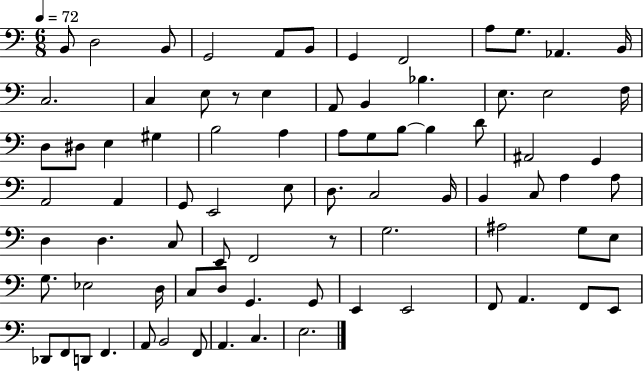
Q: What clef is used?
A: bass